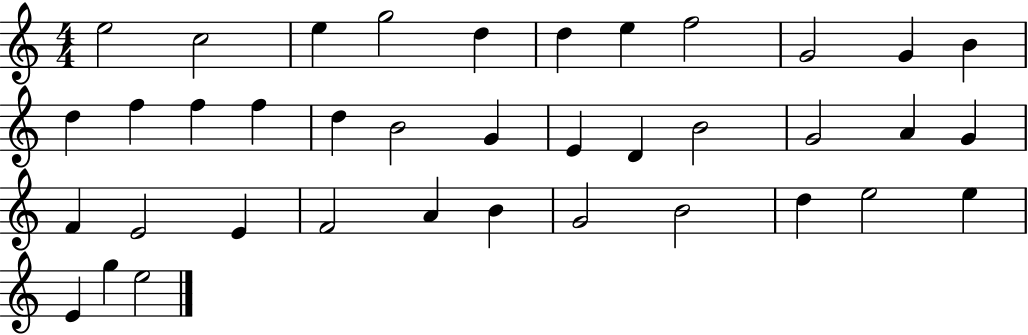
E5/h C5/h E5/q G5/h D5/q D5/q E5/q F5/h G4/h G4/q B4/q D5/q F5/q F5/q F5/q D5/q B4/h G4/q E4/q D4/q B4/h G4/h A4/q G4/q F4/q E4/h E4/q F4/h A4/q B4/q G4/h B4/h D5/q E5/h E5/q E4/q G5/q E5/h